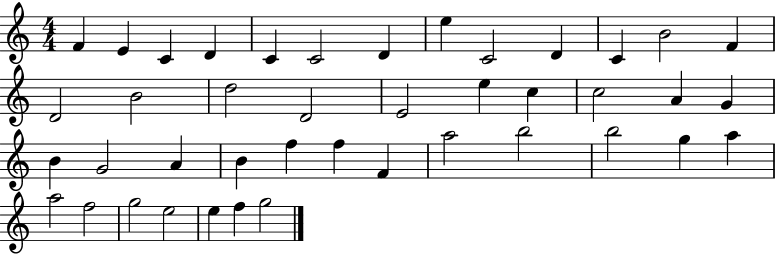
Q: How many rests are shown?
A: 0